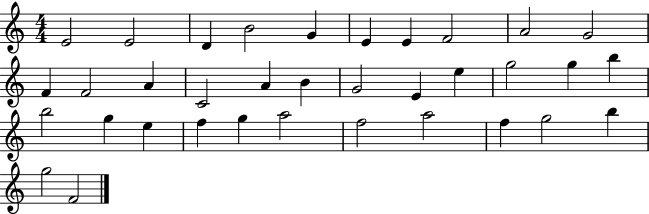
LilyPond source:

{
  \clef treble
  \numericTimeSignature
  \time 4/4
  \key c \major
  e'2 e'2 | d'4 b'2 g'4 | e'4 e'4 f'2 | a'2 g'2 | \break f'4 f'2 a'4 | c'2 a'4 b'4 | g'2 e'4 e''4 | g''2 g''4 b''4 | \break b''2 g''4 e''4 | f''4 g''4 a''2 | f''2 a''2 | f''4 g''2 b''4 | \break g''2 f'2 | \bar "|."
}